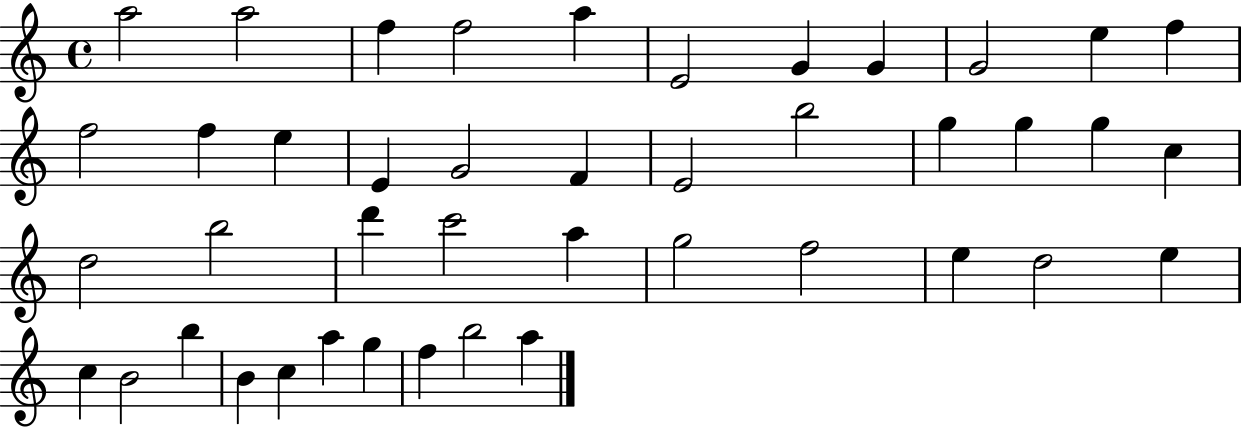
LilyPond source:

{
  \clef treble
  \time 4/4
  \defaultTimeSignature
  \key c \major
  a''2 a''2 | f''4 f''2 a''4 | e'2 g'4 g'4 | g'2 e''4 f''4 | \break f''2 f''4 e''4 | e'4 g'2 f'4 | e'2 b''2 | g''4 g''4 g''4 c''4 | \break d''2 b''2 | d'''4 c'''2 a''4 | g''2 f''2 | e''4 d''2 e''4 | \break c''4 b'2 b''4 | b'4 c''4 a''4 g''4 | f''4 b''2 a''4 | \bar "|."
}